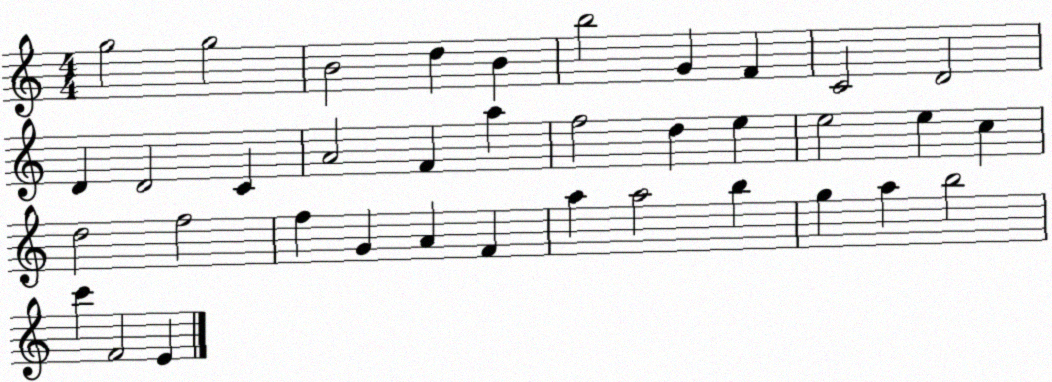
X:1
T:
M:4/4
L:1/8
K:C
g4 g4 | B4 d2 B2 | b4 G2 F2 | C4 D4 |
D2 D4 C2 | A4 F2 a2 | f4 d2 e2 | e4 e2 c2 |
d4 f4 | f2 G2 A2 F2 | a2 a4 b2 | g2 a2 b4 |
c'2 F4 E2 |]